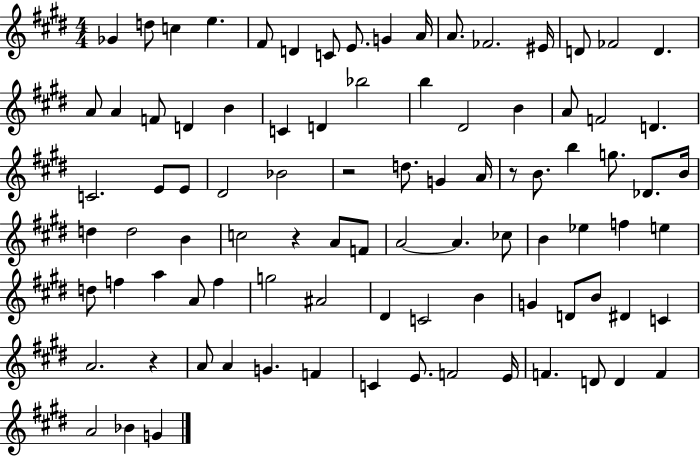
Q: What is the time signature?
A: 4/4